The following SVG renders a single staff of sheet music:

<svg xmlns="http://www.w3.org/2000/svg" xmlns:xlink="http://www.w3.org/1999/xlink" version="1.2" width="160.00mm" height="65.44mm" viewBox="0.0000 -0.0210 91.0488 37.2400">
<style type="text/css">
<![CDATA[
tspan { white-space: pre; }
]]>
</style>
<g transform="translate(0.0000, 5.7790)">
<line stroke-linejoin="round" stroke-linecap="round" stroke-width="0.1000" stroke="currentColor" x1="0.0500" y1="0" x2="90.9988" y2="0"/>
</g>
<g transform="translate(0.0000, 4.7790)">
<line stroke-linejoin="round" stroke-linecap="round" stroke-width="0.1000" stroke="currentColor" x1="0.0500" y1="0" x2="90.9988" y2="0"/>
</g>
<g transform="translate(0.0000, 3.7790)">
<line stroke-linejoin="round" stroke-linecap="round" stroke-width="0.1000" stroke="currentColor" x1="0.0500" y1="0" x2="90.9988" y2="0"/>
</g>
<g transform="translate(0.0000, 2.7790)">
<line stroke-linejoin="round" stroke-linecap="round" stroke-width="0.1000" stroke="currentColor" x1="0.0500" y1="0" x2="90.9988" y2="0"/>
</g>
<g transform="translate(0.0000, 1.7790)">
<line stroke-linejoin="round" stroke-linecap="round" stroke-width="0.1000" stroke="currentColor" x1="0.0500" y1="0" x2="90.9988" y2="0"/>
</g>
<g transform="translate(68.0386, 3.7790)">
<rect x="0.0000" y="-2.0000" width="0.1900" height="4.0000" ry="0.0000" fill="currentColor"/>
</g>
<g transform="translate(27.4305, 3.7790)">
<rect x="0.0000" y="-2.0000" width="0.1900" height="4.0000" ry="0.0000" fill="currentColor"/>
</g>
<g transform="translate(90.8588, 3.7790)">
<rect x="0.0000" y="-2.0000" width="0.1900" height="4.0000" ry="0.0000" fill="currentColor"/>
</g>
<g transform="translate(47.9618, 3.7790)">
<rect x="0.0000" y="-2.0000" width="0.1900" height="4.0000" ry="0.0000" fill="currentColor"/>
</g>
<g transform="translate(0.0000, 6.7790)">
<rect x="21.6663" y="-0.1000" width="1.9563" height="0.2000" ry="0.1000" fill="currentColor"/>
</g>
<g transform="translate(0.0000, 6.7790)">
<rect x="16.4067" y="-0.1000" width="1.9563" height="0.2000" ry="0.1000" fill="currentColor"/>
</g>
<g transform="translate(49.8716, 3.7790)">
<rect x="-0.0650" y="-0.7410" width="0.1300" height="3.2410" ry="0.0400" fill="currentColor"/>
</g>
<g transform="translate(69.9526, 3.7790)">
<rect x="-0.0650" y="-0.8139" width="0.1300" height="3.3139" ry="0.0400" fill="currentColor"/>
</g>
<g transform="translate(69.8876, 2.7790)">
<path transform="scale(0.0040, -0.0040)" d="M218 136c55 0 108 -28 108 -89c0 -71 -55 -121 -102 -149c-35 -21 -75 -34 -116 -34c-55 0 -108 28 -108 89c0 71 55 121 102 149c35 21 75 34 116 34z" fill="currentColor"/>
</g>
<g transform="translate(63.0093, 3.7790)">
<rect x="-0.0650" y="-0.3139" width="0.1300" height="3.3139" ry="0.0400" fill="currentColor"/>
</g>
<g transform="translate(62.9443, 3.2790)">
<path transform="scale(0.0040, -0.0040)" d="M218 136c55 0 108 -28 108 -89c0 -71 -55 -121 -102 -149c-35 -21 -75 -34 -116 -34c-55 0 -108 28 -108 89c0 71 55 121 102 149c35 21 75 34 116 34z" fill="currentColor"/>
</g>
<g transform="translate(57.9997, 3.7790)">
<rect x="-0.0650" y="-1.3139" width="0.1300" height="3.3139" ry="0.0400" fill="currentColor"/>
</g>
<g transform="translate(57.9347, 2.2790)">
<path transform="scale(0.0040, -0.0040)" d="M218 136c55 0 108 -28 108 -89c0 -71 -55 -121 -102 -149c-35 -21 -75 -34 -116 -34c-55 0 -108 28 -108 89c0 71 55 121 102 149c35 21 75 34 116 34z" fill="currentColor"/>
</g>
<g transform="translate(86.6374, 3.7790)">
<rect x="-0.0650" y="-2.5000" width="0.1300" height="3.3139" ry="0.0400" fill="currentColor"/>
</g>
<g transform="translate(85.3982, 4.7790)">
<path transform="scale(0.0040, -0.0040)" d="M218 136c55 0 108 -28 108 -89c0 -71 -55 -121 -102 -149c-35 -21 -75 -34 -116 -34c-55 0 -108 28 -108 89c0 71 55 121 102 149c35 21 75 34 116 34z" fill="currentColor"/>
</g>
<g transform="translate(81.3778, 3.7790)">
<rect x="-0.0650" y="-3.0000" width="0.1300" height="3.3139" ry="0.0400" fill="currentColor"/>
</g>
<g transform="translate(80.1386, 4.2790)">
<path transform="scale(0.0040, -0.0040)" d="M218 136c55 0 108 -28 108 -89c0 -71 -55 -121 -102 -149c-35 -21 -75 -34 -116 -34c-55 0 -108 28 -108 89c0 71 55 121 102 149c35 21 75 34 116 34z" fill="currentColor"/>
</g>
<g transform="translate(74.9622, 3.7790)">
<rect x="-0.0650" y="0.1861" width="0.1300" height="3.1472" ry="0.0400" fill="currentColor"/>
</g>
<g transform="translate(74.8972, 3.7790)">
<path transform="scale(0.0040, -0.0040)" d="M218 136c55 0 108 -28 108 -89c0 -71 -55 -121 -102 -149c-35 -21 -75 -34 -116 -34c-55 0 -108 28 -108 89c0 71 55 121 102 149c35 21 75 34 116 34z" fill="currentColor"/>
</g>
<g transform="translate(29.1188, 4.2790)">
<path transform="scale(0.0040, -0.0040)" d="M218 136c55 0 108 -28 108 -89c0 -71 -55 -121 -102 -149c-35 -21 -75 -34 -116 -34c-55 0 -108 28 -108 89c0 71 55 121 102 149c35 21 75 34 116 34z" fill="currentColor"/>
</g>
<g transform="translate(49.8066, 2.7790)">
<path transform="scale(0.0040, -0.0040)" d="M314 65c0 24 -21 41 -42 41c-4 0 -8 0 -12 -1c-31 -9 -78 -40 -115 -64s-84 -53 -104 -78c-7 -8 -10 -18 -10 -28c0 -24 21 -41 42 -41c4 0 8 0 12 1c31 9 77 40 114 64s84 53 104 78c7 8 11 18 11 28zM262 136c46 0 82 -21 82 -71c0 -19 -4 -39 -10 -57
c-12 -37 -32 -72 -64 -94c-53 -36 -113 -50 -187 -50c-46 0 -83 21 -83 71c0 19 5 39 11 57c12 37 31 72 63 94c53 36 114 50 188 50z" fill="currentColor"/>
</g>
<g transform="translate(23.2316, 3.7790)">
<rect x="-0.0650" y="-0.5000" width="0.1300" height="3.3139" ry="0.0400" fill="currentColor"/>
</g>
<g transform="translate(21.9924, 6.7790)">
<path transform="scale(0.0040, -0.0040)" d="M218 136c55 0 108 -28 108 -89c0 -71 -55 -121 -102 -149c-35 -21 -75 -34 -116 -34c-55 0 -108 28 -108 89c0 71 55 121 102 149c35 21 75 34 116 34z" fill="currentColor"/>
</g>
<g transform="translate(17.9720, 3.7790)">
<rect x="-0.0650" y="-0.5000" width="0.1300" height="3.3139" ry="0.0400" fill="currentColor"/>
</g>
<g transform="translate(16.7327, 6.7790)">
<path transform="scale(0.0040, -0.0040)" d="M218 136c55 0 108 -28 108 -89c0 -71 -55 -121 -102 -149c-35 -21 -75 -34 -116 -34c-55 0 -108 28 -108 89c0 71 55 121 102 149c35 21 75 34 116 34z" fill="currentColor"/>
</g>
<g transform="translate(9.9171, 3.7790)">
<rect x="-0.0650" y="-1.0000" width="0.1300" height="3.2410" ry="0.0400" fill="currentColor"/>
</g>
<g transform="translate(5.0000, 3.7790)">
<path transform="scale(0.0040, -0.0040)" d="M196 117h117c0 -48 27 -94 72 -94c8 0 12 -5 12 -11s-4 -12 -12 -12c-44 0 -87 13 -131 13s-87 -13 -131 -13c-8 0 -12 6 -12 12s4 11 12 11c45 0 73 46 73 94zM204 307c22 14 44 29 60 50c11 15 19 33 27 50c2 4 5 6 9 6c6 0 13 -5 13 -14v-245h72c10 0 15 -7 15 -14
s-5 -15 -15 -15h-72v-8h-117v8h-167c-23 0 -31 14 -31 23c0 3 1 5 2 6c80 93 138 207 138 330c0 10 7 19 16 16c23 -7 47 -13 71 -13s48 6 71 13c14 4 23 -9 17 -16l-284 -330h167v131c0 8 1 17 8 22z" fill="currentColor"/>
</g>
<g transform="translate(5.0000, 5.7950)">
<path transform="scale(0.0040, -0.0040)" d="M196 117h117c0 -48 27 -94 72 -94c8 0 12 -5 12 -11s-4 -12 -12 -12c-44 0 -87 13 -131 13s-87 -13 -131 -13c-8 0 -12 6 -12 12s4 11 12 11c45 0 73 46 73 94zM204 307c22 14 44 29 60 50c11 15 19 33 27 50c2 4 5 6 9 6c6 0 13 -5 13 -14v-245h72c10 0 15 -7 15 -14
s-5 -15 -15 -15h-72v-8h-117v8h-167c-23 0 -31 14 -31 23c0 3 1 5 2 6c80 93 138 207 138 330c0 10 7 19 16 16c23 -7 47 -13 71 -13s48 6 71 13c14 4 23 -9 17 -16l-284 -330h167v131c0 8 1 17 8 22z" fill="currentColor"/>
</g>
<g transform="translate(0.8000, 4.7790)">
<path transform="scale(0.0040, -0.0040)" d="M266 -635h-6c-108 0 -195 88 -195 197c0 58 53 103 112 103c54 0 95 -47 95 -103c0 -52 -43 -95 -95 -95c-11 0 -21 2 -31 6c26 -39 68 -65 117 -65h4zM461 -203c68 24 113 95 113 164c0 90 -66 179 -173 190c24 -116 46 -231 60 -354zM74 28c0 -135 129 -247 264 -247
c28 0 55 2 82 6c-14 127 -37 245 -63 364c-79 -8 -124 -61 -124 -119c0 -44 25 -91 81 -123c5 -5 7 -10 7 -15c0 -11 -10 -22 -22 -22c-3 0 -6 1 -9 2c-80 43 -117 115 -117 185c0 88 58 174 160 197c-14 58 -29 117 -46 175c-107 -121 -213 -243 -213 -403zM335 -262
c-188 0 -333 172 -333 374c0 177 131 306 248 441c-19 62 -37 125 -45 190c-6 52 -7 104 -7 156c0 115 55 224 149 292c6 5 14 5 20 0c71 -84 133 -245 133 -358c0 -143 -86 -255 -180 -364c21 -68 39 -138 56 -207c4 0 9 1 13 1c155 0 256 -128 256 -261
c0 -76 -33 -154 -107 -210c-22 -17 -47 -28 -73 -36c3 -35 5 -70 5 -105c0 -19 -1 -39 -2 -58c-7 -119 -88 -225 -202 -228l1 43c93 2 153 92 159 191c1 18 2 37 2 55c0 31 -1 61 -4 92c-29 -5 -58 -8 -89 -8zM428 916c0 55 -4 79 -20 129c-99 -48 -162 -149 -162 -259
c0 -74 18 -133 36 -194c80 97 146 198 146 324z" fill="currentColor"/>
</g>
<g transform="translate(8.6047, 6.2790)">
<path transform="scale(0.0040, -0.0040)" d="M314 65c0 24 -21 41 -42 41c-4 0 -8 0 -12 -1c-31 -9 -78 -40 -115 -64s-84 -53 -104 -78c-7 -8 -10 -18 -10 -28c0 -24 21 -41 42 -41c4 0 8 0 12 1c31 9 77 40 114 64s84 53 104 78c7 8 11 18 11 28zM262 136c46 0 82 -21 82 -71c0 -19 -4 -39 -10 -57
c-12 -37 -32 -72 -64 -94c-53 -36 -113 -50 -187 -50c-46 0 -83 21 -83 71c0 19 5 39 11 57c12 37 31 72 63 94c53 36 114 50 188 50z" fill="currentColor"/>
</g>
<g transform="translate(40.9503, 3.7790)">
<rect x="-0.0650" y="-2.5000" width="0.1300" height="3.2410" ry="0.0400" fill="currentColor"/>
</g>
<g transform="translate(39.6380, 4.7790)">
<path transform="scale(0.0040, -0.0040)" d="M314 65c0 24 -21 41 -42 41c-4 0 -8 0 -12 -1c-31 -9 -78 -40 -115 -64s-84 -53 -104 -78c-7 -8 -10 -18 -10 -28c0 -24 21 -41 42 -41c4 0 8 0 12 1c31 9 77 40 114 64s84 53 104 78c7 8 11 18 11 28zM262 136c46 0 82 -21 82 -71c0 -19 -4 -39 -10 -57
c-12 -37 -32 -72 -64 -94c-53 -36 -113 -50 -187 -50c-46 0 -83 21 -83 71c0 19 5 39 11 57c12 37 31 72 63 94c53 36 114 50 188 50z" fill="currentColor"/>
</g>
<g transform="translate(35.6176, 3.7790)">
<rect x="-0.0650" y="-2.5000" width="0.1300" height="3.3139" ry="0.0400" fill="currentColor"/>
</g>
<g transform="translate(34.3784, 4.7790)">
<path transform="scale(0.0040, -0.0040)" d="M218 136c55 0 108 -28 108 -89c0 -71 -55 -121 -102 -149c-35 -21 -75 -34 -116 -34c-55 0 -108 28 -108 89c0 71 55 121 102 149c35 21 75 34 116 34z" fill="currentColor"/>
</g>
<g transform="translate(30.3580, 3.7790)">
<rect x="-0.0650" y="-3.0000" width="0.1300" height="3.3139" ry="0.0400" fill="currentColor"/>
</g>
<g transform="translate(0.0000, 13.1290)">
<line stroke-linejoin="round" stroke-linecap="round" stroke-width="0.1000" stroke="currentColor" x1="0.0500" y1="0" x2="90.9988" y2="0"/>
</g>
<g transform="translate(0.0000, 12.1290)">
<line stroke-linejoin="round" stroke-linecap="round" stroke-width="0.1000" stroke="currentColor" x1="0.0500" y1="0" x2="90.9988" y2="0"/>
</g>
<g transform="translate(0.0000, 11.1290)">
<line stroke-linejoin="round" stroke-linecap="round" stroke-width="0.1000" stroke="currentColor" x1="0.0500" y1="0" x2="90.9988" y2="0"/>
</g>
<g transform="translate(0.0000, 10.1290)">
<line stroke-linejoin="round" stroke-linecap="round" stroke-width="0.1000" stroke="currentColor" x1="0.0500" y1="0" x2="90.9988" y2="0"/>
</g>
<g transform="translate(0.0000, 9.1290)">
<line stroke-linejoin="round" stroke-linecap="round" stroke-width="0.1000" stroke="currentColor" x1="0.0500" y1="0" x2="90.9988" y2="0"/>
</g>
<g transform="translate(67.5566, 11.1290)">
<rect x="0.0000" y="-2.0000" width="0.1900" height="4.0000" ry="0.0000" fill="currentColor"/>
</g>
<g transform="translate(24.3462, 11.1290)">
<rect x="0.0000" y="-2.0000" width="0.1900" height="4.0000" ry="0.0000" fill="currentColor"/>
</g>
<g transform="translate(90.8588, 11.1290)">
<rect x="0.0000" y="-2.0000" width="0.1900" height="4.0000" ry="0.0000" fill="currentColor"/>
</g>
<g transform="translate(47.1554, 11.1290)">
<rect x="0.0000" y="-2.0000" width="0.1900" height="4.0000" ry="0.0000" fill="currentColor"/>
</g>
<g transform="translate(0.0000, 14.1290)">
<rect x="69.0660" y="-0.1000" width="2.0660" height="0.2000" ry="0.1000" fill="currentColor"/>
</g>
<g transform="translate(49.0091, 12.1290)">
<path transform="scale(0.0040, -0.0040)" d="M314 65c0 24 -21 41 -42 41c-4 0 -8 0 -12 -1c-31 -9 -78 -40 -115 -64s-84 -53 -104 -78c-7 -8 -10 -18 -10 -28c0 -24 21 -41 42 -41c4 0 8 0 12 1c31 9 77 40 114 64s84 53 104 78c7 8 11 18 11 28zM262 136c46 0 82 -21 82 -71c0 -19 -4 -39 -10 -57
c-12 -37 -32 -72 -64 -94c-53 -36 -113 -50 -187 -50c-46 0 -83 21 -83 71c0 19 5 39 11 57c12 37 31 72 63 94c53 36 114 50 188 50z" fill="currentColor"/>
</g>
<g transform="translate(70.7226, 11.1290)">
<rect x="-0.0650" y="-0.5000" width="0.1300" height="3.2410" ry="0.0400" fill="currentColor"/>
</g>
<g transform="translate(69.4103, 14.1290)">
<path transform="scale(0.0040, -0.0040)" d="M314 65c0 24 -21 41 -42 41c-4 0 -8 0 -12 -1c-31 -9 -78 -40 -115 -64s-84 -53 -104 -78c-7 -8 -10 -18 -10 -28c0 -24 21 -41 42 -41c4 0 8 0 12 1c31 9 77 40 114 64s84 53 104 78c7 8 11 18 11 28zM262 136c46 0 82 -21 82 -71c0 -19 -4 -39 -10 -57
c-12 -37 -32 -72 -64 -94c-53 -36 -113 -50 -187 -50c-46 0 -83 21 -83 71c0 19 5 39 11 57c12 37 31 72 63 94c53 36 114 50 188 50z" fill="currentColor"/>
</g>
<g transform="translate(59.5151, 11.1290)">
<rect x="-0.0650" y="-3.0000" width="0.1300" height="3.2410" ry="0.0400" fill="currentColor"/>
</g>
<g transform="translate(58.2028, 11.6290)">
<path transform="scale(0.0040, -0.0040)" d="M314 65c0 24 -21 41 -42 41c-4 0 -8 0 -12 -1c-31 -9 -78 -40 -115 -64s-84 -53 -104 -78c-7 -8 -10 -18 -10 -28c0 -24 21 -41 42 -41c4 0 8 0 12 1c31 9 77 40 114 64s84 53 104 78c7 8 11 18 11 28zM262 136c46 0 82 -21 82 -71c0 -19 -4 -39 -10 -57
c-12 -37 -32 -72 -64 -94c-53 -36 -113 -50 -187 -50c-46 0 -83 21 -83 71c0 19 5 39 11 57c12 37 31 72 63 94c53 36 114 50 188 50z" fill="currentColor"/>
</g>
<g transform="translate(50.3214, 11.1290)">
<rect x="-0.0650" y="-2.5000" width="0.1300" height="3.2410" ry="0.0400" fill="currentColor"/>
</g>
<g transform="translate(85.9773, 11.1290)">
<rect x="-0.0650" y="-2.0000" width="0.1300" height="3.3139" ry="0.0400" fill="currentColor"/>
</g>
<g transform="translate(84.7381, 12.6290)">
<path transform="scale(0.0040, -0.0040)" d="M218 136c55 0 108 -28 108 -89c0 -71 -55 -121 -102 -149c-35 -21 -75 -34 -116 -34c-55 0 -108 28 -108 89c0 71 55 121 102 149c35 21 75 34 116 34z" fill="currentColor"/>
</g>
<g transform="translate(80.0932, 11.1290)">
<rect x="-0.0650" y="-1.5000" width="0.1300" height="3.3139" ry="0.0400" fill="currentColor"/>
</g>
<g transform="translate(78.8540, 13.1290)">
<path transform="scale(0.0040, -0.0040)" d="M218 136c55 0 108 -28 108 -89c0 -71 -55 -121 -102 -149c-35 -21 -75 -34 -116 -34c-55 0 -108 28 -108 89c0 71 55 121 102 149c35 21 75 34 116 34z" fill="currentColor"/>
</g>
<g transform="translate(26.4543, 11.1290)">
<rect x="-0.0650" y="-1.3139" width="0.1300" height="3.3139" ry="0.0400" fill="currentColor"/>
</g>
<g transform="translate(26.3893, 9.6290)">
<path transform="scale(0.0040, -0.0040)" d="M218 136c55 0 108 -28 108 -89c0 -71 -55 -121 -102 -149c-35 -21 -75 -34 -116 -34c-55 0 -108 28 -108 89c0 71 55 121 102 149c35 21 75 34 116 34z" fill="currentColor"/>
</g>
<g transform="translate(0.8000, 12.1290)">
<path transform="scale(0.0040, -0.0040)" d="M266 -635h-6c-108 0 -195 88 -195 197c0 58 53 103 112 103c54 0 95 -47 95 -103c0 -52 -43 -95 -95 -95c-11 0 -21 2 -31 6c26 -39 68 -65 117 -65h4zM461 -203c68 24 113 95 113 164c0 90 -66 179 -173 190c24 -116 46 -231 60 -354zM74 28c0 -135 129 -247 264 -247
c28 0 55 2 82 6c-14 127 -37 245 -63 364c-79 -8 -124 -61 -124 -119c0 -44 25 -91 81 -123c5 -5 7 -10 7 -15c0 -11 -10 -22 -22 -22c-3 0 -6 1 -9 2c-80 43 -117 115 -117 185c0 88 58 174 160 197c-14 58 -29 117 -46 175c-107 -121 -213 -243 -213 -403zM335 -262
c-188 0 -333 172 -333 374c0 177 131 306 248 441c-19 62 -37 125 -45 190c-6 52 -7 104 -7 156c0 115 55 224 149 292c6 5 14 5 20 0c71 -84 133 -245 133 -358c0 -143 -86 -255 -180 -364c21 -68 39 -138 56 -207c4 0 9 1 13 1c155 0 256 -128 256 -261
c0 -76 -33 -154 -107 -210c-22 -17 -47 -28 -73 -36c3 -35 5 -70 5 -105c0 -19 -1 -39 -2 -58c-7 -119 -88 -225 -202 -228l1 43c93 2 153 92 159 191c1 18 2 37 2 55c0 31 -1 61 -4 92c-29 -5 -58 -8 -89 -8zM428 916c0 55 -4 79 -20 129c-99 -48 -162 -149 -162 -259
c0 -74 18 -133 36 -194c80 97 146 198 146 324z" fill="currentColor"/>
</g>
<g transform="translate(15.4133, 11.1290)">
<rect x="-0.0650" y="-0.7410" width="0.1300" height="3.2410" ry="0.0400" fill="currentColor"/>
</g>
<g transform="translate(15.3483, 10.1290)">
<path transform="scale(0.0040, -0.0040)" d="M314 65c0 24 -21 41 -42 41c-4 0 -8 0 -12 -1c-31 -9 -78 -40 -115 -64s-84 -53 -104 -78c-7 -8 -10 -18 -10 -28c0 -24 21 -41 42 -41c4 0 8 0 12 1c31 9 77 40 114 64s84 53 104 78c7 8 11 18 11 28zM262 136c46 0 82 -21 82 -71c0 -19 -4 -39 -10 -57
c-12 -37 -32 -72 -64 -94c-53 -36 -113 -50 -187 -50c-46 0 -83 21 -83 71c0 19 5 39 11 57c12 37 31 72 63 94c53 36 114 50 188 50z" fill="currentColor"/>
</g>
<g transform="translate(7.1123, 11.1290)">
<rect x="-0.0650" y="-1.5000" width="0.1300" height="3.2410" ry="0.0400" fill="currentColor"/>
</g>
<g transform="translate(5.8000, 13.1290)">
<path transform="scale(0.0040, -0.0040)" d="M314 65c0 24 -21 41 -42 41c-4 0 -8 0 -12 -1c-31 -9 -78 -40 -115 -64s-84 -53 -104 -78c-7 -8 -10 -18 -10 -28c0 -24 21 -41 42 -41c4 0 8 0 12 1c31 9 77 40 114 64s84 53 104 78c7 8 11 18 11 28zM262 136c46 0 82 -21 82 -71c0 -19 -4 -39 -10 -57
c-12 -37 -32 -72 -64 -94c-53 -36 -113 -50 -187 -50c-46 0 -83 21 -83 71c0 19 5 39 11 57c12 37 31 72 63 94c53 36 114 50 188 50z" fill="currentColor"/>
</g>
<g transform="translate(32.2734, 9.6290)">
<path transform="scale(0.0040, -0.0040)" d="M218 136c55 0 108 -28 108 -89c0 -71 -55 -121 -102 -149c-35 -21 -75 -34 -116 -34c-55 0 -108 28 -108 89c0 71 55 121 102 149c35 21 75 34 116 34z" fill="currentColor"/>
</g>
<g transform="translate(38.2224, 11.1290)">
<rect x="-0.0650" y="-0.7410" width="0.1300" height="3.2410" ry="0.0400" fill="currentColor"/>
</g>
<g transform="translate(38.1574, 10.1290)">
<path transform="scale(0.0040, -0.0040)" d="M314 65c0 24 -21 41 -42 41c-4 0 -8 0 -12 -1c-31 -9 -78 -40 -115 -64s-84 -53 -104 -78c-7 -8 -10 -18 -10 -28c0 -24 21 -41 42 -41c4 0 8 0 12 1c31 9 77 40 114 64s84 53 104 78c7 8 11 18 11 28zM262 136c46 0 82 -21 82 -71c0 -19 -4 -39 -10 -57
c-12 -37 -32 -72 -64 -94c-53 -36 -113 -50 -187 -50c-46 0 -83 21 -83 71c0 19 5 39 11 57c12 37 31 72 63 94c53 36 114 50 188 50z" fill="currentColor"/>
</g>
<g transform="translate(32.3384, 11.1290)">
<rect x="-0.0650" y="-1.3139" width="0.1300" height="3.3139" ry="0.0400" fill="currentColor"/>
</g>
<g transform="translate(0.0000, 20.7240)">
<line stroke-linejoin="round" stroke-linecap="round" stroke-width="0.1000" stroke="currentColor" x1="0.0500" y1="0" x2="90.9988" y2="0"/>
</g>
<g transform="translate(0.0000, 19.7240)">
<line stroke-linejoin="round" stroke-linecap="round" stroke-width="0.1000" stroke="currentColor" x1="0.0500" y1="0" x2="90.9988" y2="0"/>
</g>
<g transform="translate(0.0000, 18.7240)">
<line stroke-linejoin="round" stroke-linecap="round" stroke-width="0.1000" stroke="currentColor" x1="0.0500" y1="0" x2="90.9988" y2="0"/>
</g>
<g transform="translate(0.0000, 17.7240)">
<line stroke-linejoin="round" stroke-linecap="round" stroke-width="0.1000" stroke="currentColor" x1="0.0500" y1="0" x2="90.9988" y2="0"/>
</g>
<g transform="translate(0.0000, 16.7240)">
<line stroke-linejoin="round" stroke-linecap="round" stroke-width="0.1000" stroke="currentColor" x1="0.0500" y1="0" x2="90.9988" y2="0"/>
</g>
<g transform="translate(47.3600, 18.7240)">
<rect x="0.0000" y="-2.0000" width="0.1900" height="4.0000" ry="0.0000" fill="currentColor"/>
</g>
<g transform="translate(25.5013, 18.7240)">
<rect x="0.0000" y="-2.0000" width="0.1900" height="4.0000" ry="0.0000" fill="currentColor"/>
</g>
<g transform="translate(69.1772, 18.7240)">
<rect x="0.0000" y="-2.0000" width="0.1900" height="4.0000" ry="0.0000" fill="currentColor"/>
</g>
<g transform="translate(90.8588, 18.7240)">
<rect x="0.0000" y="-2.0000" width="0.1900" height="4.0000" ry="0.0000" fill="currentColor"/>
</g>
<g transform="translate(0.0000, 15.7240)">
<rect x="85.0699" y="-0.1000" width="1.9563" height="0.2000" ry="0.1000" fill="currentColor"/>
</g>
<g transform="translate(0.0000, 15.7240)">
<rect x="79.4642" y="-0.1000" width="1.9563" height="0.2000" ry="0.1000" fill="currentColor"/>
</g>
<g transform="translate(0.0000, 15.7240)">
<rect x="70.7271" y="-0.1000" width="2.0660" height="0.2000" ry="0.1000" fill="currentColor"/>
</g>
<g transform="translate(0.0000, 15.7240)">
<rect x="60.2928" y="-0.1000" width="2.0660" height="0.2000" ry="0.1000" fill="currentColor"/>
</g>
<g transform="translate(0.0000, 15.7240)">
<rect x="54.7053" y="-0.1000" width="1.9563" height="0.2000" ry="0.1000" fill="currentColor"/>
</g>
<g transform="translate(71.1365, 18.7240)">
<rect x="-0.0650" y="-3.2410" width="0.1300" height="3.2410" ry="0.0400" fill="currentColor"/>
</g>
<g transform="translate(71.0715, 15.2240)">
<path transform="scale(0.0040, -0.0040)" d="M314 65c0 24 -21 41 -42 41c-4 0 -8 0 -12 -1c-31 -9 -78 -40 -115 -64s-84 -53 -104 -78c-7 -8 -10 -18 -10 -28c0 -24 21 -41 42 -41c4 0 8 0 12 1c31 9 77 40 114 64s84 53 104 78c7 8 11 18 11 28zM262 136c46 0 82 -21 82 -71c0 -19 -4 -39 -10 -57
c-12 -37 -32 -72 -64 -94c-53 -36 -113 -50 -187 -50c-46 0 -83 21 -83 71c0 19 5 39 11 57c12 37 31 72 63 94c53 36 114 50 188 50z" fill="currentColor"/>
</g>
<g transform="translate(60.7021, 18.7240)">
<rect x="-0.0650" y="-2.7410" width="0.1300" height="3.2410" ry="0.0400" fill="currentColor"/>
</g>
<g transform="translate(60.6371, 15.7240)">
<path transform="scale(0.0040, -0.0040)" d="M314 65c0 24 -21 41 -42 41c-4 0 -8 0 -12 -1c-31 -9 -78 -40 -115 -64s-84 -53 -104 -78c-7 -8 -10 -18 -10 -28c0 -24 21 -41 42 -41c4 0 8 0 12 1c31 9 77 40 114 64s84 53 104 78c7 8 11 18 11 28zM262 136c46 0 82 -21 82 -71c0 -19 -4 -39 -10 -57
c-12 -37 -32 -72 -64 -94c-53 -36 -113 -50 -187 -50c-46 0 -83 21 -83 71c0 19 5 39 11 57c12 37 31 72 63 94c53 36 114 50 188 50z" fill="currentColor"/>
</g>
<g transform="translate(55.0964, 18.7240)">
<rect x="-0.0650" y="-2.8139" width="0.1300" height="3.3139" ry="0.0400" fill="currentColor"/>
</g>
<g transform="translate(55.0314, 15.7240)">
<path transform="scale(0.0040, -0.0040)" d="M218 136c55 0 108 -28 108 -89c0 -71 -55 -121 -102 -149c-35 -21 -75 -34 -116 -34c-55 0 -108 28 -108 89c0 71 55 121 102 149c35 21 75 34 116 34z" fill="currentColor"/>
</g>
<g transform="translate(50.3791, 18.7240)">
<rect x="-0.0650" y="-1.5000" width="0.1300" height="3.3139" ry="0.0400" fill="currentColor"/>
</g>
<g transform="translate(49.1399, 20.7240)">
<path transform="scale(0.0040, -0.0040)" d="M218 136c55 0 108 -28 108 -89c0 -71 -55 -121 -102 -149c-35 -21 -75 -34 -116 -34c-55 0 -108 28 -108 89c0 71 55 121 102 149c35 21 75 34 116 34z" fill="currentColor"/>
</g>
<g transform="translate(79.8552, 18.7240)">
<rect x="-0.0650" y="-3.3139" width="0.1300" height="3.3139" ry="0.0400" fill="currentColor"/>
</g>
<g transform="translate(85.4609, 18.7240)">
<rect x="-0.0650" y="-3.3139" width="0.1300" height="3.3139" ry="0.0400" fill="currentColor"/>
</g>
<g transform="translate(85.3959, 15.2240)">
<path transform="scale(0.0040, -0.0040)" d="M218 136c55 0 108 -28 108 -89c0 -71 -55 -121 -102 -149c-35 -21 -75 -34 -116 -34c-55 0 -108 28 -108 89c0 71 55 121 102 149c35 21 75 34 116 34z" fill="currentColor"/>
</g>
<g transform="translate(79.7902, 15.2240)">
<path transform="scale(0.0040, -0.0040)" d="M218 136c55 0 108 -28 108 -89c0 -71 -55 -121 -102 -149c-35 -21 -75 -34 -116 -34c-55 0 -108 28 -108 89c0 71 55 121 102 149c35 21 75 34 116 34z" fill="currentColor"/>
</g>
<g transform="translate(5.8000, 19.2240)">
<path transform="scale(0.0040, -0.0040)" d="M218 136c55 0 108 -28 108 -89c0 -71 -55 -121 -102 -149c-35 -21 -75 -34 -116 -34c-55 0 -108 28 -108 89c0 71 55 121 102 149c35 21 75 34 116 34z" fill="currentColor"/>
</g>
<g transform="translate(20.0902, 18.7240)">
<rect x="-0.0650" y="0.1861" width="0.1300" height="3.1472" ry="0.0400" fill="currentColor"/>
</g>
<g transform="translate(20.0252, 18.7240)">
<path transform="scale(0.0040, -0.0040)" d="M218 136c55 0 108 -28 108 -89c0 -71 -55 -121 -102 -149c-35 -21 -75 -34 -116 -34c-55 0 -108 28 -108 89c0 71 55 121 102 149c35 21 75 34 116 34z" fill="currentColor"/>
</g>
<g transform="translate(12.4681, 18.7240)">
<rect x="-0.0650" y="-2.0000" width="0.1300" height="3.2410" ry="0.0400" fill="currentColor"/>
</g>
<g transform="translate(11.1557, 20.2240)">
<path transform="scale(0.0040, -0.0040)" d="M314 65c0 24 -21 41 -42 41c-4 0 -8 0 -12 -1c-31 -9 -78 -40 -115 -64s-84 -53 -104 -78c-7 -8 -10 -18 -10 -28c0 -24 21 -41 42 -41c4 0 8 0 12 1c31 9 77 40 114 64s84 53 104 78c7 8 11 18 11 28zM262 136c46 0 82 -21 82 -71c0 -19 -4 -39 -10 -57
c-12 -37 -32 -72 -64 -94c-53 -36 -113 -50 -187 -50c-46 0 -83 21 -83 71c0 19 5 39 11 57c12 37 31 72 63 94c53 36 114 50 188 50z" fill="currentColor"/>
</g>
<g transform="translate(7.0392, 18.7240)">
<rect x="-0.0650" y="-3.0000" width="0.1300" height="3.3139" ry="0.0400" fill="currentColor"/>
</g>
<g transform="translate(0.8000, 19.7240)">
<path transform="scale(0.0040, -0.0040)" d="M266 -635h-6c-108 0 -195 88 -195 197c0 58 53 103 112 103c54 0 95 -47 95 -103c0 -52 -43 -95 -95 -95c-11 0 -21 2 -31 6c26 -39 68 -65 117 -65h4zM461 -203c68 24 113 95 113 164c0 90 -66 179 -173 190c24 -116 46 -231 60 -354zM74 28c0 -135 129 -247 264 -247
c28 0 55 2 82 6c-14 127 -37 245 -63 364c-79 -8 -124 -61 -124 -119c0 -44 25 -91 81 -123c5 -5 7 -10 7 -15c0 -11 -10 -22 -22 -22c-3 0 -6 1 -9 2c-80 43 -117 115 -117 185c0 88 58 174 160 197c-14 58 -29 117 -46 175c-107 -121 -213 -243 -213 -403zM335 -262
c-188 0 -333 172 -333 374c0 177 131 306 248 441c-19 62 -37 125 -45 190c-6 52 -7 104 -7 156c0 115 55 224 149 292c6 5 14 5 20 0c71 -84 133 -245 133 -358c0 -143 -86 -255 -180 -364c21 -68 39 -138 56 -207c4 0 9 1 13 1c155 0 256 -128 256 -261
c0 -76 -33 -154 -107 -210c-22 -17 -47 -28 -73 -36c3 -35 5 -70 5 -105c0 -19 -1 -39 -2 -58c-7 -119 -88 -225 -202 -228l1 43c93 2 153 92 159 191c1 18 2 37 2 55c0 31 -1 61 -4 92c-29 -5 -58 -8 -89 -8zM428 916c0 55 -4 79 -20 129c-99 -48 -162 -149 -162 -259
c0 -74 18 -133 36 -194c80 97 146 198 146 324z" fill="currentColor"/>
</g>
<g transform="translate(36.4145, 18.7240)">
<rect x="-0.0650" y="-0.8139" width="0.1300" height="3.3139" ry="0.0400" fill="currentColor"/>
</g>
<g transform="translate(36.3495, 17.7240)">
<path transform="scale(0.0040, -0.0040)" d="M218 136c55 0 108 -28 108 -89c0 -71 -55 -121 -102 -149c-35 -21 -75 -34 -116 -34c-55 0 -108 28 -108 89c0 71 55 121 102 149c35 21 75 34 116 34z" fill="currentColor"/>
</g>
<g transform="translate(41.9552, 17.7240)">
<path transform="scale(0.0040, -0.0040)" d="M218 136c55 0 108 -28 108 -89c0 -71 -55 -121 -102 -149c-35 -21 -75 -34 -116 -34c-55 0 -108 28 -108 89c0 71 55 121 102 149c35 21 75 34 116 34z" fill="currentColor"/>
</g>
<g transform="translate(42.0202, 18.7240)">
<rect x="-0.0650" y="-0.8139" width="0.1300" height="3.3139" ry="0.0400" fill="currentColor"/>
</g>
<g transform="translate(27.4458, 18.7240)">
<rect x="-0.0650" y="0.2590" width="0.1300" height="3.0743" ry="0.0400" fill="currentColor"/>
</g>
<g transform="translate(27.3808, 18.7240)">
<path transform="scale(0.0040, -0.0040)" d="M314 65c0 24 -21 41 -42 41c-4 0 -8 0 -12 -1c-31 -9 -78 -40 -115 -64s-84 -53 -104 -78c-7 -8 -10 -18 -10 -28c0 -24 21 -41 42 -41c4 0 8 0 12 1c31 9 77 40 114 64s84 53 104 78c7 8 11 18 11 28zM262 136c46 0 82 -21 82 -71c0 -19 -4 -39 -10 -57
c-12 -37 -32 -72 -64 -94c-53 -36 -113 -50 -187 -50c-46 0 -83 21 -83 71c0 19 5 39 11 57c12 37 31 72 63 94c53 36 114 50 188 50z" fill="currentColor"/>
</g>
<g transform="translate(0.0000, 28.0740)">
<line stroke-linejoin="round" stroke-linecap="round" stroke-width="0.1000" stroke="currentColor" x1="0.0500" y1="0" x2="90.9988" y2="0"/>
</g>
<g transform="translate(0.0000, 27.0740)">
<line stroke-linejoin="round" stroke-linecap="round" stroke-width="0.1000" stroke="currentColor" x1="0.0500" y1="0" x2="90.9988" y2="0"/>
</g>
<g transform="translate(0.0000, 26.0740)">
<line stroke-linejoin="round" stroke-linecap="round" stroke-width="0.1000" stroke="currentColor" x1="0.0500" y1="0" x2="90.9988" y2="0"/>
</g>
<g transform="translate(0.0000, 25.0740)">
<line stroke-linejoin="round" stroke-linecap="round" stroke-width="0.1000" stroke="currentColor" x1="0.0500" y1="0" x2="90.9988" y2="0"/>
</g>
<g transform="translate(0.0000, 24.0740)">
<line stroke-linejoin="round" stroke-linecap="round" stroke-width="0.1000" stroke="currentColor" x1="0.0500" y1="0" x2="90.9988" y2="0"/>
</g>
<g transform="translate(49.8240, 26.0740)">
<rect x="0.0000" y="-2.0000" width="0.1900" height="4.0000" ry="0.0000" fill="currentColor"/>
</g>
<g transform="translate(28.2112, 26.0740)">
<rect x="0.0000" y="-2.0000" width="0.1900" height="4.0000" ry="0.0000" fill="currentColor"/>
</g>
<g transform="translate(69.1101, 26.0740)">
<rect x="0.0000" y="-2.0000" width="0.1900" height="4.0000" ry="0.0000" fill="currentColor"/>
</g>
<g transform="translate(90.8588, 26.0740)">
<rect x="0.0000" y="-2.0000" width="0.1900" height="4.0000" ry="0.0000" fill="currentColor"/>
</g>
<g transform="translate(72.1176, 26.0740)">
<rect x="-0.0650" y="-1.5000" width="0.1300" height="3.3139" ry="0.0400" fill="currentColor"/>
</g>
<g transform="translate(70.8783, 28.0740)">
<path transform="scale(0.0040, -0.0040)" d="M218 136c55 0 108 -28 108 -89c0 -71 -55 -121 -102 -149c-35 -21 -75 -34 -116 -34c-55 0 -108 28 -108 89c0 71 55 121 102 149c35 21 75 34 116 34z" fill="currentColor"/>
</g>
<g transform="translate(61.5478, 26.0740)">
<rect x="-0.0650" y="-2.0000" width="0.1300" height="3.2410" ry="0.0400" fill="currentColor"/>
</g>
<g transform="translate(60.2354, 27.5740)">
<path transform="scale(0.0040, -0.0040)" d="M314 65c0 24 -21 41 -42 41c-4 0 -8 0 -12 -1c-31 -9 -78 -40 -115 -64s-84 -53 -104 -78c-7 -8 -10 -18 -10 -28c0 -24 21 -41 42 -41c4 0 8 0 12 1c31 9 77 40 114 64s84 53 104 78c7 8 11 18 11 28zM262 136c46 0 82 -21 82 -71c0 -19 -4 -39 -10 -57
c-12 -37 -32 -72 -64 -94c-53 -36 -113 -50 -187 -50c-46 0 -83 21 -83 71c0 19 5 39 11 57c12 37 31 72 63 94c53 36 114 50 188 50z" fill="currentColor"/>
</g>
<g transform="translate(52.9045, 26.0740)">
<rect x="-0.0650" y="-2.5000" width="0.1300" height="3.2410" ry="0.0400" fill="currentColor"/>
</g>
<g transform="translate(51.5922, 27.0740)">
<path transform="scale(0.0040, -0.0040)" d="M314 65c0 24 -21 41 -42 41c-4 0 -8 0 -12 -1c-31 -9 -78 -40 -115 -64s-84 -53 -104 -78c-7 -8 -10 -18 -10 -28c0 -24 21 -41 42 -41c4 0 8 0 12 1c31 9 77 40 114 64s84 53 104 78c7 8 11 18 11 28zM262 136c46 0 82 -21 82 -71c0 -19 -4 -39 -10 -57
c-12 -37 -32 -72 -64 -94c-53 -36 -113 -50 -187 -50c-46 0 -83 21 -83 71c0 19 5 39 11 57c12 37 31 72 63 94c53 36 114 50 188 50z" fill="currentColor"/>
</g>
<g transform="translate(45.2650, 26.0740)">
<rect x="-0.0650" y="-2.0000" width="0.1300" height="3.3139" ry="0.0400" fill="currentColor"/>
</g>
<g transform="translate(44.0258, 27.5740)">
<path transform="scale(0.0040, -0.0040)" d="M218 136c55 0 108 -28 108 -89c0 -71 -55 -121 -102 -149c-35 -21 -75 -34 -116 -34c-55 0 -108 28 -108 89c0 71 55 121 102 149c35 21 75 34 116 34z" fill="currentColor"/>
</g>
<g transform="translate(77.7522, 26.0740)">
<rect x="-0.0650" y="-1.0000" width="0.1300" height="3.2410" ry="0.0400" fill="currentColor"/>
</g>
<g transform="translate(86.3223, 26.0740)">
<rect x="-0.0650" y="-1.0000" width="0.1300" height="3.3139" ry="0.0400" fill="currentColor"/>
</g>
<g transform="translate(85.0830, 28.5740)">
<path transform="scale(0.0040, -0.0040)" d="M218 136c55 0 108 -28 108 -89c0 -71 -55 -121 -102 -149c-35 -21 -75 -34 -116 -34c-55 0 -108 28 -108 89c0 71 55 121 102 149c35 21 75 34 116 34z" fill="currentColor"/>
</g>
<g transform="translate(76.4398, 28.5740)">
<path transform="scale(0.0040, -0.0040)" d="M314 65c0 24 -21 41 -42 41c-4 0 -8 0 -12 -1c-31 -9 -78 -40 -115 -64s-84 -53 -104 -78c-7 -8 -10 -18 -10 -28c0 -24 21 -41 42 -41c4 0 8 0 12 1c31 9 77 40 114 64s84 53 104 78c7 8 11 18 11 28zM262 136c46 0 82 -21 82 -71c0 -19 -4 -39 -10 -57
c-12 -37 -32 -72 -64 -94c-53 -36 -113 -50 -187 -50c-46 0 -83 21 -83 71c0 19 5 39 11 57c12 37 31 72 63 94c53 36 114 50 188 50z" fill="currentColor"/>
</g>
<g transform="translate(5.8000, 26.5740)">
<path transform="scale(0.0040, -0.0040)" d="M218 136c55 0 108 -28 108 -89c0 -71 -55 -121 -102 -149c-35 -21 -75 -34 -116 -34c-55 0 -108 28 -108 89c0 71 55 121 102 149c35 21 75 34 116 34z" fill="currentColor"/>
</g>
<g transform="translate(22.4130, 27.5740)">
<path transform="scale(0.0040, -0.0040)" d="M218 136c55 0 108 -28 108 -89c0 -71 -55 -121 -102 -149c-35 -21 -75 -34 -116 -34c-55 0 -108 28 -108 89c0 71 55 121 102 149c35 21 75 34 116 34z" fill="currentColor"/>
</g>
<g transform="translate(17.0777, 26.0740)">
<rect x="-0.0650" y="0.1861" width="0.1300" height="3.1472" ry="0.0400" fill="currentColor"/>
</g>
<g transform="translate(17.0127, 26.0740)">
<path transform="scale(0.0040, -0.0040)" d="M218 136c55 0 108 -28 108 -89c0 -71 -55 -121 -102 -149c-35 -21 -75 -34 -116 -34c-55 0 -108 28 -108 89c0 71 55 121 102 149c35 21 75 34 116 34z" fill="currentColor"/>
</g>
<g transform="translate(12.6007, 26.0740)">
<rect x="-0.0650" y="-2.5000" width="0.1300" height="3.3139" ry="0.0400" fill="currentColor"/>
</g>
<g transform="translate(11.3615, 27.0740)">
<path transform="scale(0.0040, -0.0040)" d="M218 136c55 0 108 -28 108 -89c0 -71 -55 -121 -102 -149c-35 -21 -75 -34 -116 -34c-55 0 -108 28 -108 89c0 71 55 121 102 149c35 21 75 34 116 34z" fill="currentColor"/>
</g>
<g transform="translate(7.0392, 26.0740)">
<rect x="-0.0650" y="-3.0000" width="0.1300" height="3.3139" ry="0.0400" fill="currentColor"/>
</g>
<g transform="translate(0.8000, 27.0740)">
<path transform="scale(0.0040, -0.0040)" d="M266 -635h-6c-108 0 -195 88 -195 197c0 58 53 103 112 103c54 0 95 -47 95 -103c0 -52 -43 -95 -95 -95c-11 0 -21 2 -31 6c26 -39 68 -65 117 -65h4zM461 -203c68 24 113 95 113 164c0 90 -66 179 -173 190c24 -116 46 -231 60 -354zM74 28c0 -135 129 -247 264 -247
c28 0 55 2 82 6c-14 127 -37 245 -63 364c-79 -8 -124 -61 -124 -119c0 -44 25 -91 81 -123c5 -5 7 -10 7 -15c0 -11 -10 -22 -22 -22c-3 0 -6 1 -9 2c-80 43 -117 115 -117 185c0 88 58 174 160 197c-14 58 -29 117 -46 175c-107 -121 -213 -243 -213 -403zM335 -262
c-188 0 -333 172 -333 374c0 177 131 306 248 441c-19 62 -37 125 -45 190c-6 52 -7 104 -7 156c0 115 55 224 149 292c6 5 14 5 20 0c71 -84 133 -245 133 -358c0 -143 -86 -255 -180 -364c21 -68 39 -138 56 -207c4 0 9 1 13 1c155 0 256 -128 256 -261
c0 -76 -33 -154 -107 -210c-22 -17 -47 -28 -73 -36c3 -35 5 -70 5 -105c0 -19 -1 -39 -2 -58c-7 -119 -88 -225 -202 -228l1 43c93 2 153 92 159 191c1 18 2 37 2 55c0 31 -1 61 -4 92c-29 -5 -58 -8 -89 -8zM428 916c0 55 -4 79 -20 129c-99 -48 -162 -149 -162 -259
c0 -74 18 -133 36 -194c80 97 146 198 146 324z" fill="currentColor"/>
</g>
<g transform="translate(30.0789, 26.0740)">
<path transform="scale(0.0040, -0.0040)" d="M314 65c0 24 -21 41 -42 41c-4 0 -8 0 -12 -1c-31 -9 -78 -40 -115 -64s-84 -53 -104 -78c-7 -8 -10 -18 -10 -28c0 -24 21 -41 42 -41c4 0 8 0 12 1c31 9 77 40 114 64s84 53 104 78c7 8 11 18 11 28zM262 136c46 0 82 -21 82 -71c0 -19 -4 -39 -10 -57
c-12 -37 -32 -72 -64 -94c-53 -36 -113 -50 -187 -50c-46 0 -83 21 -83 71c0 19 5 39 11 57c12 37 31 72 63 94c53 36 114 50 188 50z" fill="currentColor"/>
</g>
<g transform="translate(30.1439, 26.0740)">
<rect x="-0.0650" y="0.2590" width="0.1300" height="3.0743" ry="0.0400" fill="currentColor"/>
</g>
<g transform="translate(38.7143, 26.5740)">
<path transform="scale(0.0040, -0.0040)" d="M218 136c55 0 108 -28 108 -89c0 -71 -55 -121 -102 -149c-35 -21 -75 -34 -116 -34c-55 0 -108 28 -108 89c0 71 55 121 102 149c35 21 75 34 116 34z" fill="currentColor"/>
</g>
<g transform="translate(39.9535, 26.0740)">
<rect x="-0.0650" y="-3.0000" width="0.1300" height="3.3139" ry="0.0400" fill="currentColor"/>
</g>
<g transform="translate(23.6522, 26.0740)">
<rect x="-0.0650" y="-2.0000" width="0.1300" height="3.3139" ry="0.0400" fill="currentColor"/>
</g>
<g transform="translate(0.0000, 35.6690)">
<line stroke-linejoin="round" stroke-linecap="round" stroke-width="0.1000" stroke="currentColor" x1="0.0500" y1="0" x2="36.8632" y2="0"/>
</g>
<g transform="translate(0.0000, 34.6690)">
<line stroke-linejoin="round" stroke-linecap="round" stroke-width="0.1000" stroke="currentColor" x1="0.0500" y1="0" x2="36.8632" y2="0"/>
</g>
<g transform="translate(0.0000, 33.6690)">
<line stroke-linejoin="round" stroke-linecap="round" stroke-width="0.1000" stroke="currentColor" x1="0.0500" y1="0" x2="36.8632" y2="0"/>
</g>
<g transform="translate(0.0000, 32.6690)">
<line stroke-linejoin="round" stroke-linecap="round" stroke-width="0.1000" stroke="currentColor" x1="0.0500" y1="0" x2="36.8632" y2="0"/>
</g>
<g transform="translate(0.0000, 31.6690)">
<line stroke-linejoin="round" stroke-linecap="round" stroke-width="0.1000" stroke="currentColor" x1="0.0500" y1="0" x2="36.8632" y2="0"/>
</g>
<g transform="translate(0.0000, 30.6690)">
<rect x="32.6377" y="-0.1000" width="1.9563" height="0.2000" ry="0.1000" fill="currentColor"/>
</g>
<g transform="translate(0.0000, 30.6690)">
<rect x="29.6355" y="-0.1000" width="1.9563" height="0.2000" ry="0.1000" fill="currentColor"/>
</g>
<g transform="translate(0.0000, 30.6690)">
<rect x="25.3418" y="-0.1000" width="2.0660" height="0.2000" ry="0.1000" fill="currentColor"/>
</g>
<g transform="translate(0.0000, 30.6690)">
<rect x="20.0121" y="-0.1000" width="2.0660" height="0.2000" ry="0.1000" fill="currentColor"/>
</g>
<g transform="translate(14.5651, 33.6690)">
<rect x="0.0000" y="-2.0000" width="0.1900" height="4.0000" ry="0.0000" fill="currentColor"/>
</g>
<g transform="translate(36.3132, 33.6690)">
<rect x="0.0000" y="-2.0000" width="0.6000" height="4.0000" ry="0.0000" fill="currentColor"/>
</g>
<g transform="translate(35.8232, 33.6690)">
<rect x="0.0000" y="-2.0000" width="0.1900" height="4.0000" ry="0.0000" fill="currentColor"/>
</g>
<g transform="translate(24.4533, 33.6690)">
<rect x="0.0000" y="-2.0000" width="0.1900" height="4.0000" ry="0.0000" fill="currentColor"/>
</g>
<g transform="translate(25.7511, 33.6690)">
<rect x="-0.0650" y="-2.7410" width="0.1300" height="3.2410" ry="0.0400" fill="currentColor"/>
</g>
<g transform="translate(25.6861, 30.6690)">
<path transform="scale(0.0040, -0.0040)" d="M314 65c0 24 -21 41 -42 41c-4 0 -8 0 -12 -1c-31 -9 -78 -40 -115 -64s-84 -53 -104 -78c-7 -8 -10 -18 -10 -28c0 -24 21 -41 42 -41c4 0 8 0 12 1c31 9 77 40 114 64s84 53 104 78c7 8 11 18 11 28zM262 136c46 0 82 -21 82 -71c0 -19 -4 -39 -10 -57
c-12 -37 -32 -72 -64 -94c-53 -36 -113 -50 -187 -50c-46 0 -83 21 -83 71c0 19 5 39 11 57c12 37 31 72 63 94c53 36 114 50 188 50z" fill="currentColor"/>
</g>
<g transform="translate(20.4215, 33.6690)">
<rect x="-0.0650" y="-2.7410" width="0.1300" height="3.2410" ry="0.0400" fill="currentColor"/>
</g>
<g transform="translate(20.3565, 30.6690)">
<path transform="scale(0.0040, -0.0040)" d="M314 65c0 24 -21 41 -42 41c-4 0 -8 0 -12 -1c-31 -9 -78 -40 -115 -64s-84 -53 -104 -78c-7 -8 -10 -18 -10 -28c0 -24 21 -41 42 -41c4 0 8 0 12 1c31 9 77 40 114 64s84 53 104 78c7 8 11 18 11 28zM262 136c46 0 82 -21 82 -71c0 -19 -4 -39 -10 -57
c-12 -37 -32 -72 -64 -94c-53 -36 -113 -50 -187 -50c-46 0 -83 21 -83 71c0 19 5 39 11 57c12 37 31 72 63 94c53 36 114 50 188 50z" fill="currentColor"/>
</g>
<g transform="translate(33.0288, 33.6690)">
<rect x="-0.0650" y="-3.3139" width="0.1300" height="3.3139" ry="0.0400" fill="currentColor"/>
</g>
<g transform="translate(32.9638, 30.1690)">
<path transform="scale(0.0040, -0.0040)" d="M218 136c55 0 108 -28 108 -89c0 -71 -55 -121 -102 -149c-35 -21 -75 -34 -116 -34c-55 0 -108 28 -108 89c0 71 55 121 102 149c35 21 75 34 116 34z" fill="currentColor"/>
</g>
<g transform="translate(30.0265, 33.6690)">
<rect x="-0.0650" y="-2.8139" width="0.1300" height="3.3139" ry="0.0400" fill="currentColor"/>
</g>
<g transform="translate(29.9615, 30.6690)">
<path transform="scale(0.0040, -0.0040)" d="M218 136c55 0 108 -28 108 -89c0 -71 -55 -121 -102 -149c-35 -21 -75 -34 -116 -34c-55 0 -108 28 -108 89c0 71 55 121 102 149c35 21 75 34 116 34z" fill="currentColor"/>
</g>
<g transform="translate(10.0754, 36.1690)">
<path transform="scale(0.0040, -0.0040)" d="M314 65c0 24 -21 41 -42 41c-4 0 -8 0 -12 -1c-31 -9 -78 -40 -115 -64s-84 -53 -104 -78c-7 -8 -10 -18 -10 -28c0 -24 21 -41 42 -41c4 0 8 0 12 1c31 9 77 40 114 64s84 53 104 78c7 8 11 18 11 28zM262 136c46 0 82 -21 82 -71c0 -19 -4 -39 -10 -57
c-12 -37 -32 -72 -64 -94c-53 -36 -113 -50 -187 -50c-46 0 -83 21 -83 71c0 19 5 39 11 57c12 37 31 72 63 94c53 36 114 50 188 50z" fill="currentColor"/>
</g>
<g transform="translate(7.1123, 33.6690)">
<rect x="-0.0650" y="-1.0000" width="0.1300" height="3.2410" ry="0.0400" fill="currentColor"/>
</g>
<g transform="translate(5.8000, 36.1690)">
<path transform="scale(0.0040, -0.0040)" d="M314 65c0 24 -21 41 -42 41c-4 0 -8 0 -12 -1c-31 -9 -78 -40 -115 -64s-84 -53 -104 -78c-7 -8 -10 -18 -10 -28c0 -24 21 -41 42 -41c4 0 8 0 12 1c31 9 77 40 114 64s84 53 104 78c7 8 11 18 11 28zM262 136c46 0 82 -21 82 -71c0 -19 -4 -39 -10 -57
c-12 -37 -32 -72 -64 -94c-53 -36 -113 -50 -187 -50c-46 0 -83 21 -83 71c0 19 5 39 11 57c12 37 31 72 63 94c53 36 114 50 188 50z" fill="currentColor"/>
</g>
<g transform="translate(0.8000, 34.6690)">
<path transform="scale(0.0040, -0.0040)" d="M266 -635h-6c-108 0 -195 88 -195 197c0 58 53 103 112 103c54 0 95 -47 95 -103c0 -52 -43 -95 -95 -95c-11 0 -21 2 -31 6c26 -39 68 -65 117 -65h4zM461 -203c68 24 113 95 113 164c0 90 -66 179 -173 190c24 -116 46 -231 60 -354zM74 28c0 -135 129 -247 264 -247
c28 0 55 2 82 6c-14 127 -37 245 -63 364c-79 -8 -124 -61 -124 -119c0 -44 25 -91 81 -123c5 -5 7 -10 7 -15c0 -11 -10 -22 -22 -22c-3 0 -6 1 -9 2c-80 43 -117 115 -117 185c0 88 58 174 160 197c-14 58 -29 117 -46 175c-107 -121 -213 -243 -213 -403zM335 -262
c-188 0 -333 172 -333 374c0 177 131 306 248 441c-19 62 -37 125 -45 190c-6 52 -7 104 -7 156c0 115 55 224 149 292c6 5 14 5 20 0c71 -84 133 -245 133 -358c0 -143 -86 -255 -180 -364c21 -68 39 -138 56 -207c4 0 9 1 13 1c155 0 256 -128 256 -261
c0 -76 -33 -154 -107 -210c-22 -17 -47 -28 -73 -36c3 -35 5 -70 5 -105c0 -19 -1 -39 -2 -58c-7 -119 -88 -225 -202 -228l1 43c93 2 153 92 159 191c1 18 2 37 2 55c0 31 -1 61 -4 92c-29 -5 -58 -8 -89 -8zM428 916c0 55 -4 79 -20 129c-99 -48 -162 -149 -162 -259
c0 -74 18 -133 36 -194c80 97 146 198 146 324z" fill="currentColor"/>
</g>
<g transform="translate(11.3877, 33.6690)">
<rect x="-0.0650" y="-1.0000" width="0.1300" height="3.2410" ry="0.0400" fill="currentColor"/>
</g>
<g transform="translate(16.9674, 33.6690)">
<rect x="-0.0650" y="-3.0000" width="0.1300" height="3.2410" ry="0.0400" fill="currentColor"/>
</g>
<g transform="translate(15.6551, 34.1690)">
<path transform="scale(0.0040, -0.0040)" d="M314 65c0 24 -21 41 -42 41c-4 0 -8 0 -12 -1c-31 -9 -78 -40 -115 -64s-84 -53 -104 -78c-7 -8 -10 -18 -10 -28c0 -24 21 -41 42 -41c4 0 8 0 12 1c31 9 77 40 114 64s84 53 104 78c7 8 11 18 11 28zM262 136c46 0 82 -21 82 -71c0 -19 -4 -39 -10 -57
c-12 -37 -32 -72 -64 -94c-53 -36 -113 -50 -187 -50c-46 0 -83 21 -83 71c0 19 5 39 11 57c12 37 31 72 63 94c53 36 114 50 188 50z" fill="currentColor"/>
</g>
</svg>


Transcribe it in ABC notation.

X:1
T:
M:4/4
L:1/8
K:C
D4 C2 C2 | A2 G2 G4 | d4 e2 c2 | d2 B2 A2 G2 |
E4 d4 | e2 e2 d4 | G4 A4 | C4 E2 F2 |
A2 F4 B2 | B4 d2 d2 | E2 a2 a4 | b4 b2 b2 |
A2 G2 B2 F2 | B4 A2 F2 | G4 F4 | E2 D4 D2 |
D4 D4 | A4 a4 | a4 a2 b2 |]